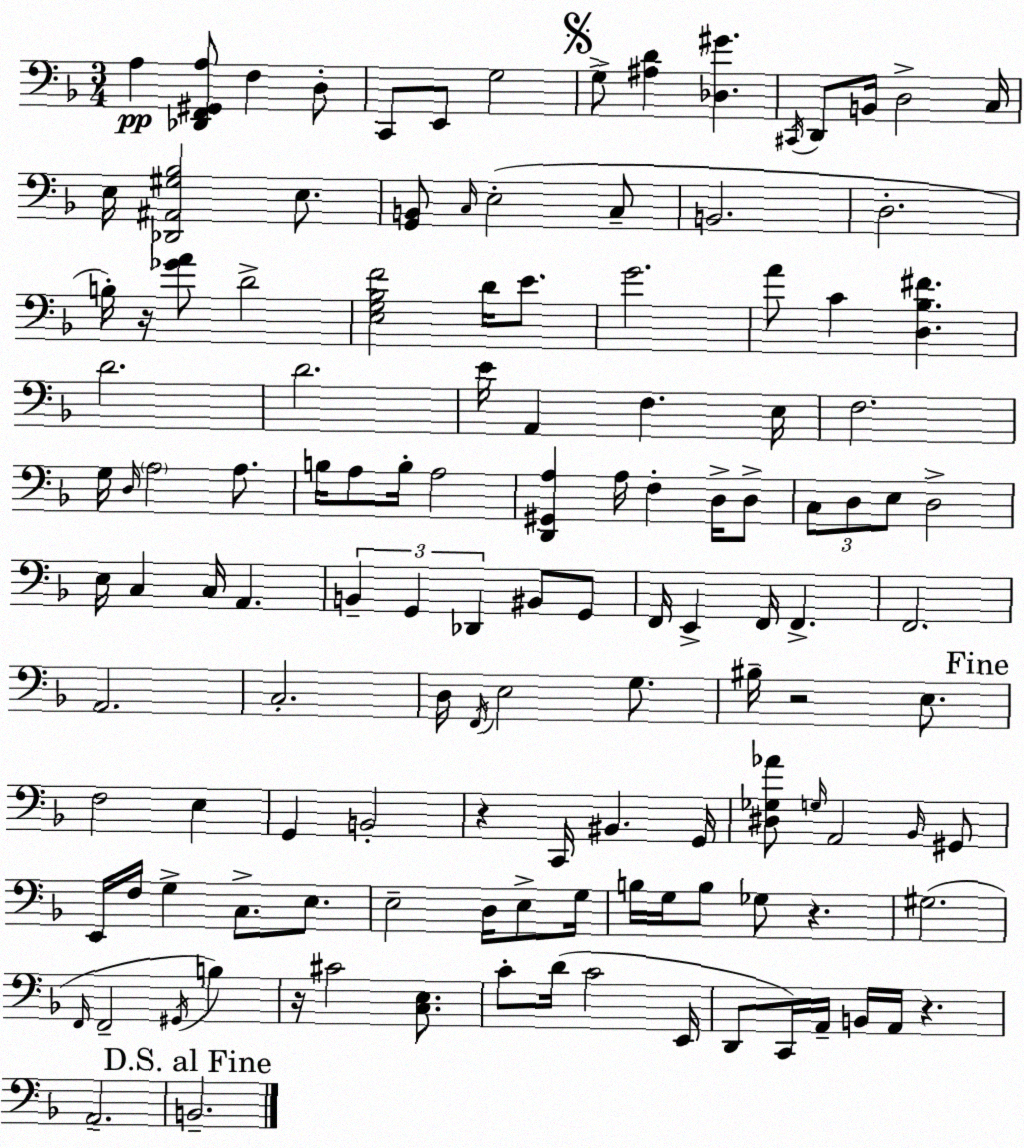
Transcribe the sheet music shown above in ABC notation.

X:1
T:
M:3/4
L:1/8
K:F clef=bass
!pp!A,2 [_D,,F,,^G,,A,] F,2 .=D, | C,, E,, G,4 !segno!| !accent!G, [^A,D]2 [_D,^G]3 | {/^C,,/2} D,, =B,,/2 !accent!D,4 =C,/2 |
E,/2 [_D,,^A,,^G,B,]4 E,3/2 | [G,,=B,,] {C,/2} (.E,4 !tenuto!C, | =B,,6 | .D,6 |
.=B,/2) z/2 [_GA] !accent!D4 | [E,G,B,F]4 D/2 E3/2 | G6 | A C2 [D,B,^F]3 |
D6 | D6 | E/2 A,,2 F,3 E,/2 | F,6 |
G,/2 {D,/2} A,4 A,3/2 | =B,/2 A, .=B,/2 A,4 | [D,,^G,,A,]2 A,/2 .F,2 !accent!D,/2 !accent!D, | (3C, D, E, !accent!D,4 |
E,/2 C,2 C,/2 A,,3 | (3!tenuto!=B,,2 G,,2 _D,,2 ^B,, G,, | F,,/2 !accent!E,,2 F,,/2 !accent!F,,3 | F,,6 |
A,,6 | .C,6 | D,/2 {/F,,/2} E,4 G,3/2 | !tenuto!^B,/2 z4 E,3/2 "^Fine"|
F,4 E,2 | G,,2 .=B,,4 | z2 C,,/2 ^B,,3 G,,/2 | [^D,_G,_A] {=G,/2} =A,,4 {B,,/2} ^G,, |
E,,/2 F,/2 !accent!G,2 !accent!C,3/2 E,3/2 | !tenuto!E,4 D,/2 !accent!E, G,/2 | =B,/2 G,/2 =B, _G, z3 | (^G,6 |
{F,,/2} !tenuto!F,,4 {/^G,,/2} =B,2) | z/2 ^C4 [=C,E,]3/2 | .C (D/2 C4 E,,/2 | D,, C,,/2) !tenuto!A,,/2 =B,,/2 A,,/2 z3 |
!tenuto!A,,6 | !tenuto!=B,,6 "^D.S. al Fine"|]